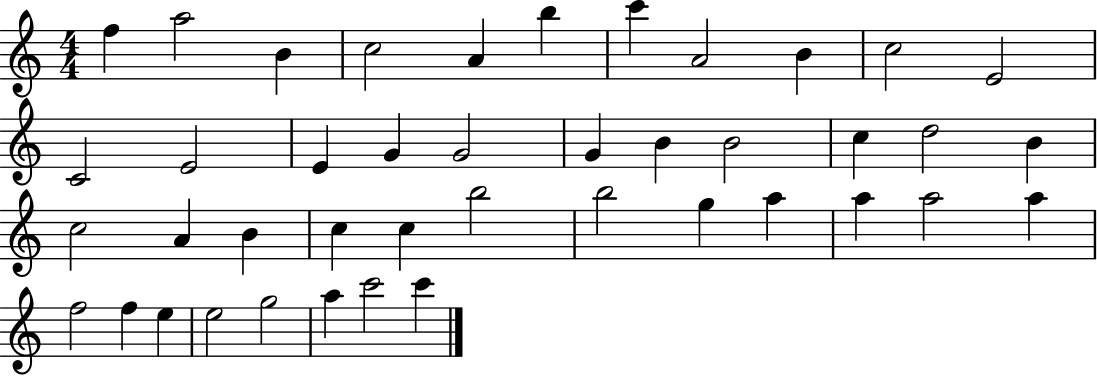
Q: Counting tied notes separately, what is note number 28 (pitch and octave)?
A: B5